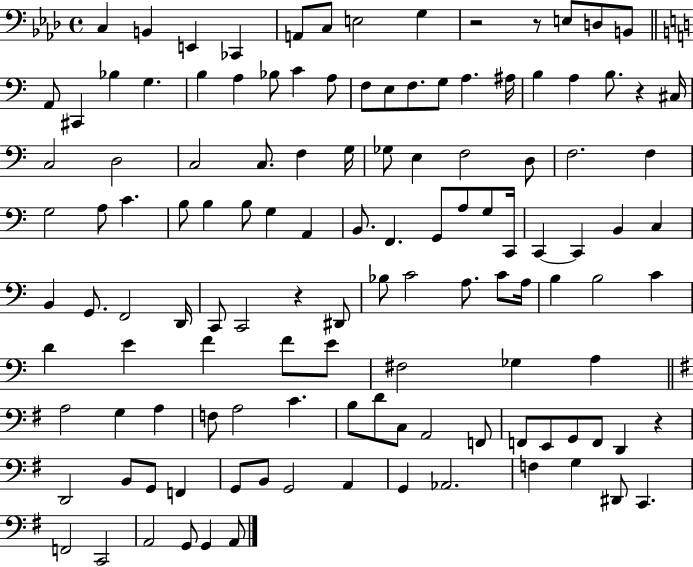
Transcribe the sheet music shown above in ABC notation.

X:1
T:
M:C
L:1/8
K:Ab clef=bass
C,2 =B,,2 =E,,2 _C,,2 | =A,, C, =E,4 G,2 | z4 z =E, =D, =B,, ||
K:Am clef=bass
A,, ^C,,2 _B,2 G,3 | B,2 A,2 _B, C2 A, | F, E, F,3/2 G, A,3 ^A,/2 | B,2 A,2 B,3/2 z2 ^C,/2 |
C,4 D,4 | C,4 C,3/2 F,2 G,/2 | _G, E,2 F,4 D, | F,6 F,2 |
G,4 A, C3 | B, B,2 B, G,2 A,,2 | B,,3/2 F,,3 G,, A, G, C,,/2 | C,,2- C,,2 B,,2 C,2 |
B,,2 G,,3/2 F,,4 D,,/2 | C,, C,,4 z2 ^D,, | _B, C4 A,3/2 C A,/2 | B,2 B,4 C2 |
D2 E2 F2 F E | ^F,4 _G,2 A,2 ||
K:Em clef=bass
A,4 G,2 A,2 | =F, A,4 C3 | B, D C, A,,4 =F,, | =F,, E,, G,, =F,, D,,2 z2 |
D,,4 B,, G,, =F,,2 | G,, B,, G,,4 A,,2 | G,,2 _A,,6 | =F,2 G,2 ^D,, C,,3 |
=F,,4 C,,4 | A,,4 G,, G,,2 A,, |]